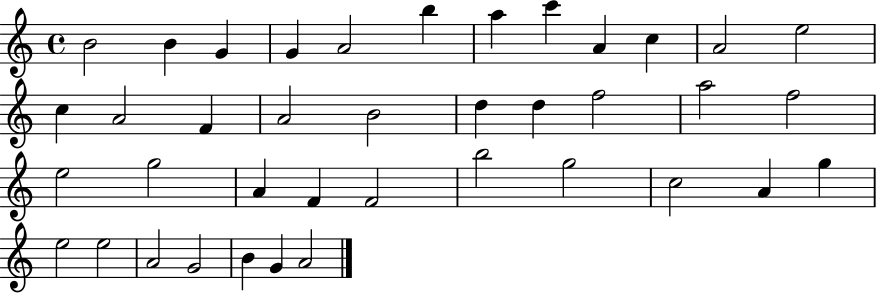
B4/h B4/q G4/q G4/q A4/h B5/q A5/q C6/q A4/q C5/q A4/h E5/h C5/q A4/h F4/q A4/h B4/h D5/q D5/q F5/h A5/h F5/h E5/h G5/h A4/q F4/q F4/h B5/h G5/h C5/h A4/q G5/q E5/h E5/h A4/h G4/h B4/q G4/q A4/h